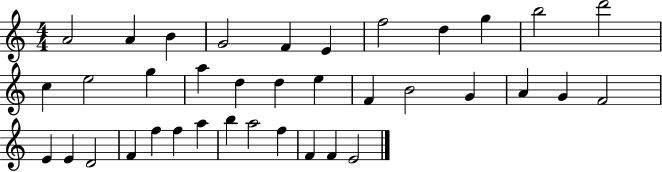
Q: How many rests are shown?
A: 0